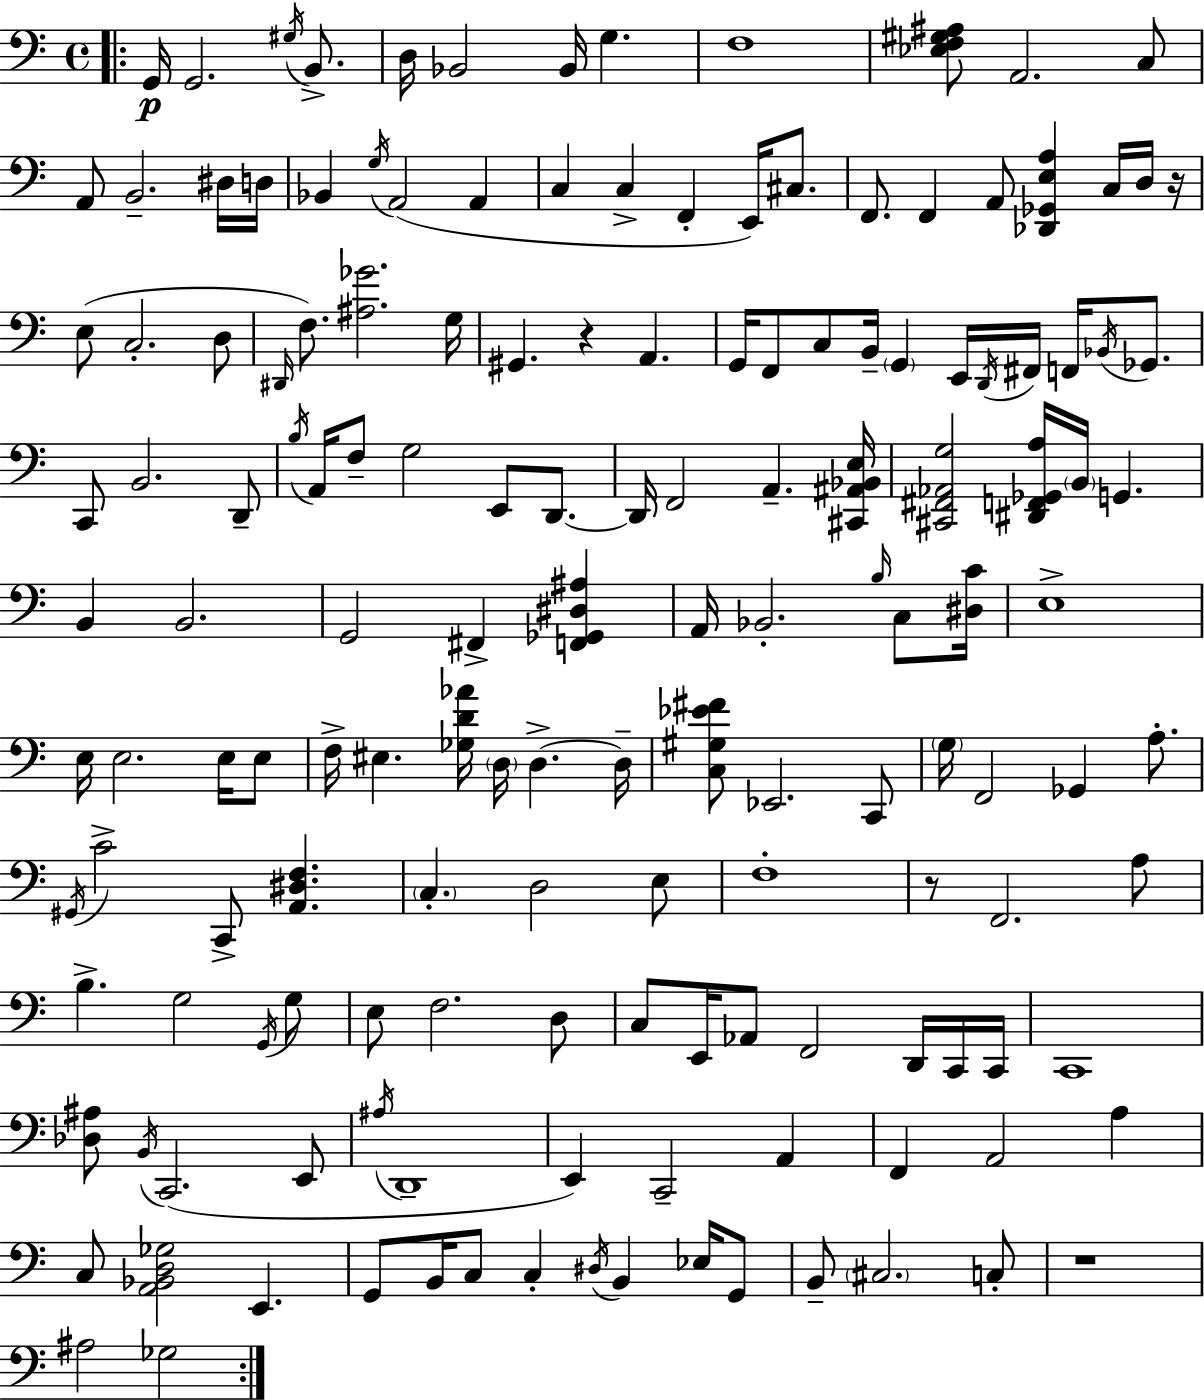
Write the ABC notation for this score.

X:1
T:
M:C
L:1/8
K:C clef=bass
|: !p!G,,/2 G,,6 {/^G,/2} !accent!B,,3/2 | D,/2 _B,,4 _B,,/2 G,3 | F,8 | [_E,F,^G,^A,] =A,,6 C, |
A,, !tenuto!B,,6 ^D,/2 =D,/2 | _B,,2 {/G,/2} (A,,4 A,,2 | C,2 !accent!C,2 .F,,2 E,,/2) ^C,3/2 | F,,3/2 F,,2 A,, [_D,,_G,,E,A,]2 C,/2 =D,/2 z/2 |
(E, .C,6 D, | {^D,,/2} F,3/2) [^A,_G]6 =G,/2 | ^G,,3 z2 A,,3 | G,,/2 F,, C, !tenuto!B,,/2 G,,2 E,,/2 {/D,,/2} ^F,,/2 =F,,/2 {/_B,,/2} _G,,3/2 |
C,, B,,6 !tenuto!D,, | {/B,/2} A,,/2 !tenuto!F, G,4 E,, D,,3/2- | D,,/2 F,,4 !tenuto!A,,3 [^C,,^A,,_B,,E,]/2 | [^C,,^F,,_A,,G,]4 [^D,,=F,,_G,,=A,]/2 B,,/2 =G,,3 |
B,,2 B,,6 | G,,4 !accent!^F,,2 [=F,,_G,,^D,^A,]2 | A,,/2 ._B,,6 {=B,/2} C, [^D,C]/2 | !accent!E,8 |
E,/2 E,6 E,/2 E, | !accent!F,/2 ^E,3 [_G,D_A]/2 D,/2 !accent!D,3- !tenuto!D,/2 | [C,^G,_E^F] _E,,6 C,, | G,/2 F,,4 _G,,2 .A,3/2 |
{/^G,,/2} !accent!C4 !accent!C,, [A,,^D,F,]3 | .C,3 D,4 E, | .F,8 | z F,,6 A, |
!accent!B,3 G,4 {/G,,/2} G, | E, F,6 D, | C, E,,/2 _A,, F,,4 D,,/2 C,,/2 C,,/2 | C,,8 |
[_D,^A,] {/B,,/2} (C,,6 E,, | {/^A,/2} !tenuto!D,,8 | E,,2) !tenuto!C,,4 A,,2 | F,,2 A,,4 A,2 |
C, [A,,_B,,D,_G,]4 E,,3 | G,, B,,/2 C, .C,2 {/^D,/2} B,,2 _E,/2 G,, | !tenuto!B,, ^C,6 .=C, | z8 |
^A,4 _G,4 :|